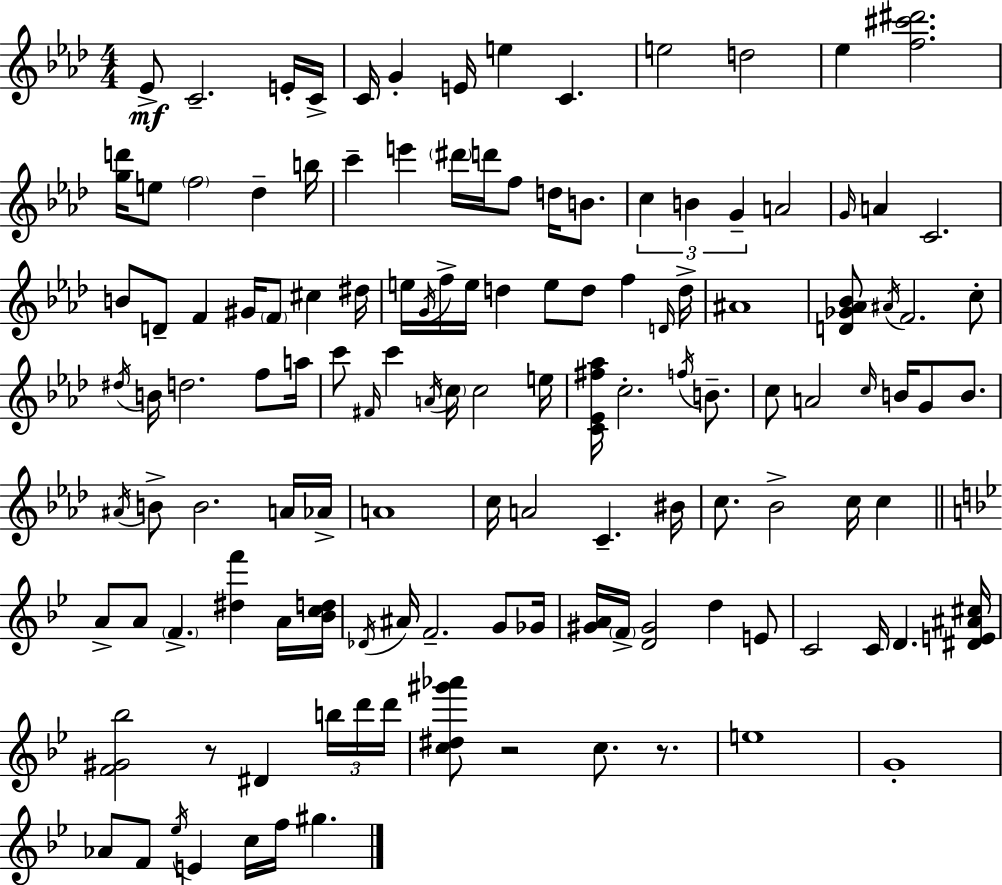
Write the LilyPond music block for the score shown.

{
  \clef treble
  \numericTimeSignature
  \time 4/4
  \key aes \major
  ees'8->\mf c'2.-- e'16-. c'16-> | c'16 g'4-. e'16 e''4 c'4. | e''2 d''2 | ees''4 <f'' cis''' dis'''>2. | \break <g'' d'''>16 e''8 \parenthesize f''2 des''4-- b''16 | c'''4-- e'''4 \parenthesize dis'''16 d'''16 f''8 d''16 b'8. | \tuplet 3/2 { c''4 b'4 g'4-- } a'2 | \grace { g'16 } a'4 c'2. | \break b'8 d'8-- f'4 gis'16 \parenthesize f'8 cis''4 dis''16 | e''16 \acciaccatura { g'16 } f''16-> e''16 d''4 e''8 d''8 f''4 \grace { d'16 } d''16-> | ais'1 | <d' ges' aes' bes'>8 \acciaccatura { ais'16 } f'2. c''8-. | \break \acciaccatura { dis''16 } b'16 d''2. f''8 a''16 | c'''8 \grace { fis'16 } c'''4 \acciaccatura { a'16 } \parenthesize c''16 c''2 e''16 | <c' ees' fis'' aes''>16 c''2.-. \acciaccatura { f''16 } b'8.-- | c''8 a'2 \grace { c''16 } b'16 g'8 b'8. | \break \acciaccatura { ais'16 } b'8-> b'2. a'16 aes'16-> | a'1 | c''16 a'2 c'4.-- bis'16 | c''8. bes'2-> c''16 c''4 | \break \bar "||" \break \key bes \major a'8-> a'8 \parenthesize f'4.-> <dis'' f'''>4 a'16 <bes' c'' d''>16 | \acciaccatura { des'16 } ais'16 f'2.-- g'8 ges'16 | <gis' a'>16 \parenthesize f'16-> <d' gis'>2 d''4 e'8 | c'2 c'16 d'4. <dis' e' ais' cis''>16 | \break <f' gis' bes''>2 r8 dis'4 \tuplet 3/2 { b''16 d'''16 d'''16 } | <c'' dis'' gis''' aes'''>8 r2 c''8. r8. | e''1 | g'1-. | \break aes'8 f'8 \acciaccatura { ees''16 } e'4 c''16 f''16 gis''4. | \bar "|."
}